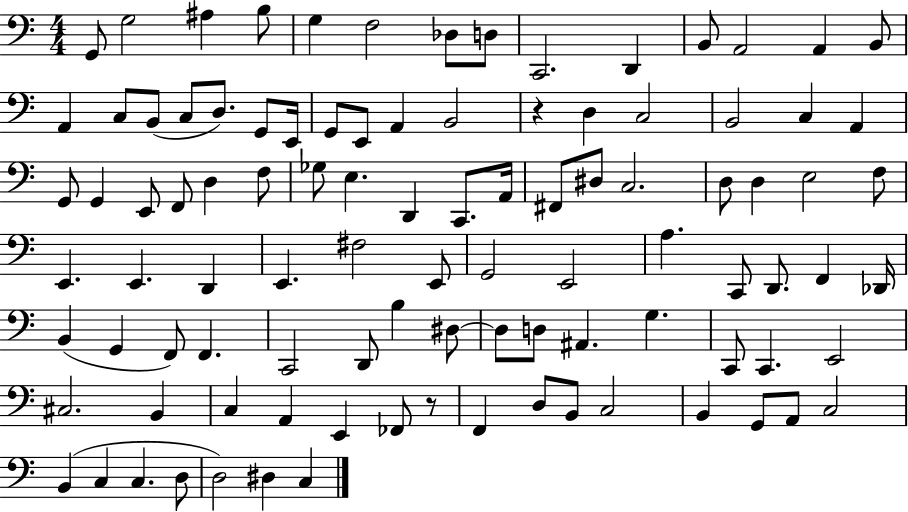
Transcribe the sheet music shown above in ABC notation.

X:1
T:
M:4/4
L:1/8
K:C clef=bass
G,, G,4 ^A,2 B, | G,2 F,4 _D, =D, | C,,6 D,,2 | B,, A,,4 A,,2 B,, |
A,,2 C, (B,, C, D,3/2) G,, E,,/2 | G,, E,, A,,2 B,,4 | z2 D,2 C,4 | B,,4 C,2 A,,2 |
G,, G,,2 E,, F,, D,2 F, | _G, E,3 D,,2 C,,3/2 A,,/2 | ^F,, ^D, C,6 | D, D,2 E,4 F, |
E,,3 E,,3 D,,2 | E,,3 ^F,4 E,, | G,,4 E,,4 | A,3 C,, D,,3/2 F,,2 _D,,/2 |
(B,,2 G,,2 F,,) F,,3 | C,,4 D,, B,2 ^D,- | ^D, =D, ^A,,3 G,3 | C,, C,,3 E,,4 |
^C,6 B,,2 | C,2 A,,2 E,,2 _F,, z | F,,2 D, B,, C,4 | B,,2 G,, A,, C,4 |
(B,,2 C,2 C,3 D, | D,4) ^D,2 C,2 |]